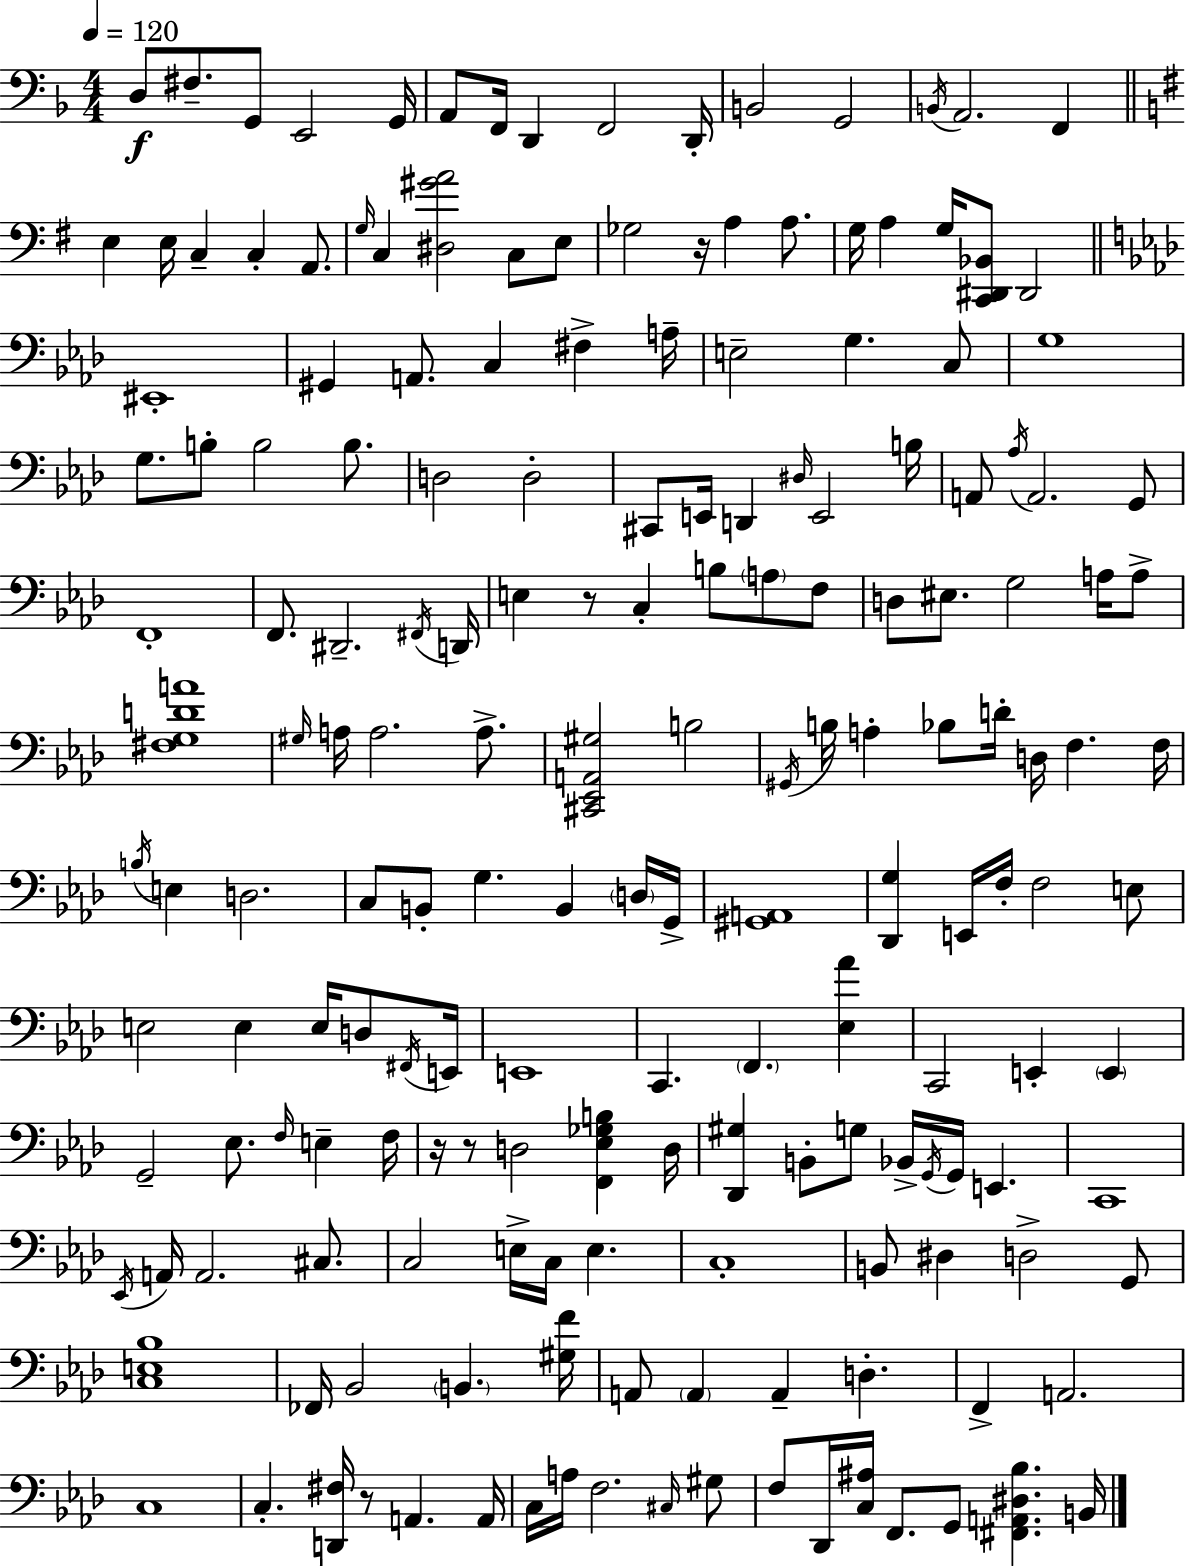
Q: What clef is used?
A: bass